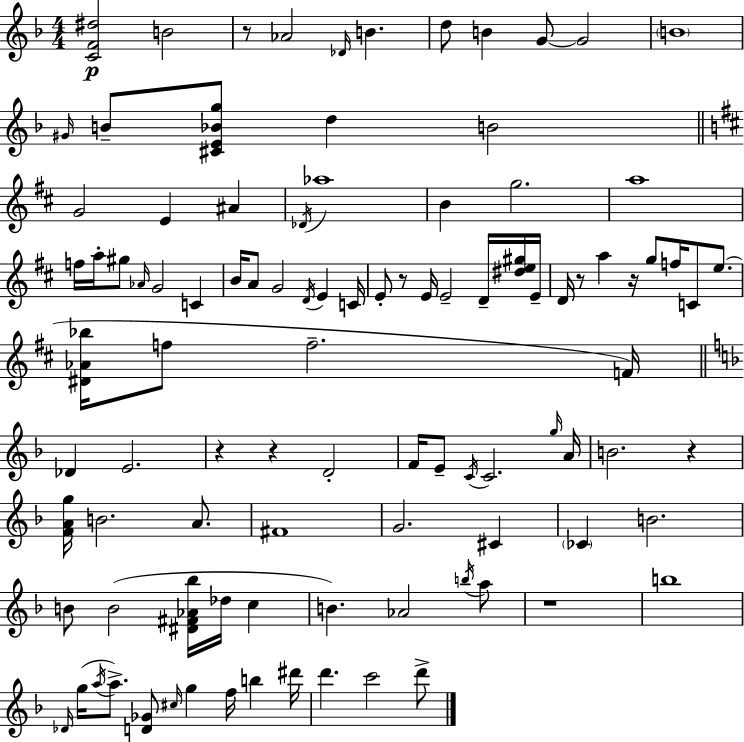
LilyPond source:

{
  \clef treble
  \numericTimeSignature
  \time 4/4
  \key f \major
  <c' f' dis''>2\p b'2 | r8 aes'2 \grace { des'16 } b'4. | d''8 b'4 g'8~ g'2 | \parenthesize b'1 | \break \grace { gis'16 } b'8-- <cis' e' bes' g''>8 d''4 b'2 | \bar "||" \break \key d \major g'2 e'4 ais'4 | \acciaccatura { des'16 } aes''1 | b'4 g''2. | a''1 | \break f''16 a''16-. gis''8 \grace { aes'16 } g'2 c'4 | b'16 a'8 g'2 \acciaccatura { d'16 } e'4 c'16 | e'8-. r8 e'16 e'2-- d'16-- <dis'' e'' gis''>16 e'16-- | d'16 r8 a''4 r16 g''8 f''16 c'8 e''8.( | \break <dis' aes' bes''>16 f''8 f''2.-- f'16) | \bar "||" \break \key f \major des'4 e'2. | r4 r4 d'2-. | f'16 e'8-- \acciaccatura { c'16 } c'2. \grace { g''16 } a'16 | b'2. r4 | \break <f' a' g''>16 b'2. a'8. | fis'1 | g'2. cis'4 | \parenthesize ces'4 b'2. | \break b'8 b'2( <dis' fis' aes' bes''>16 des''16 c''4 | b'4.) aes'2 \acciaccatura { b''16 } a''8 | r1 | b''1 | \break \grace { des'16 } g''16( \acciaccatura { a''16 } a''8.->) <d' ges'>8 \grace { cis''16 } g''4 f''16 b''4 dis'''16 | d'''4. c'''2 d'''8-> | \bar "|."
}